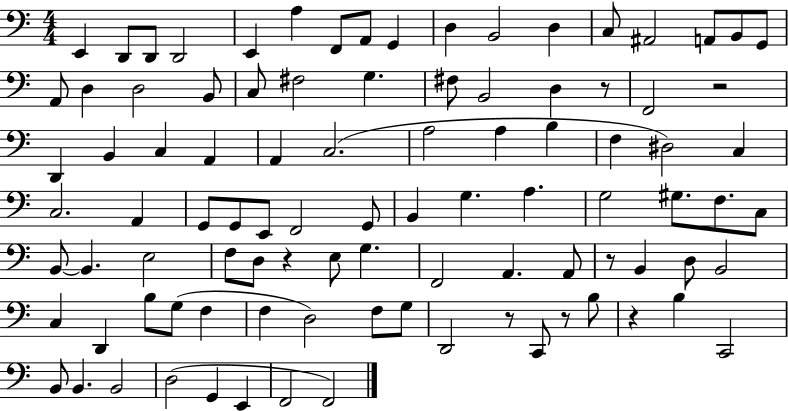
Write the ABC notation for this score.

X:1
T:
M:4/4
L:1/8
K:C clef=bass
E,,2 D,, D,, D,,4 | E,,2 A,2 F,, A,, G,,2 | D,2 B,,4 D,2 | C, ^A,,4 =A,, B,, G,, |
A,, D,2 D,4 B,, | C, ^F,4 G,3 | ^F, B,,4 D,2 z | F,,4 z4 |
D,,2 B,,2 C,2 A,,2 | A,,2 (C,6 | A,4 A,2 B,2 | F,2 ^D,4) C,2 |
C,6 A,,2 | G,, G,, E,, F,,4 G,, | B,,2 G,3 A,3 | G,4 ^G,3/2 F,3/2 C, |
B,,- B,,3 E,4 | F, D, z2 E, G,3 | F,,4 A,,3 A,, | z B,,2 D, B,,4 |
C,2 D,,2 B, (G, F,2 | F,2 D,4) F, G, | D,,4 z C,, z B, | z2 B,2 C,,4 |
B,, B,,3 B,,4 | (D,4 G,,2 E,,2 | F,,4 F,,4) |]